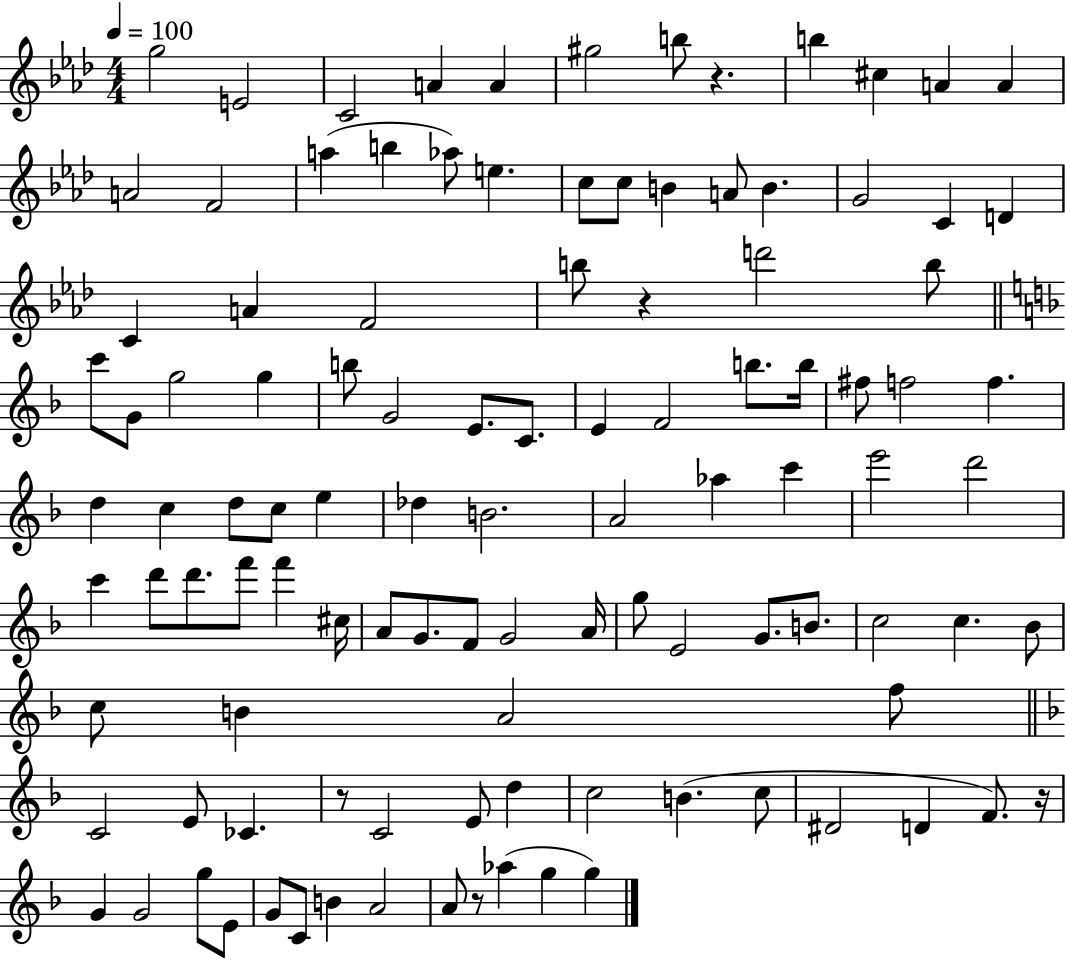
G5/h E4/h C4/h A4/q A4/q G#5/h B5/e R/q. B5/q C#5/q A4/q A4/q A4/h F4/h A5/q B5/q Ab5/e E5/q. C5/e C5/e B4/q A4/e B4/q. G4/h C4/q D4/q C4/q A4/q F4/h B5/e R/q D6/h B5/e C6/e G4/e G5/h G5/q B5/e G4/h E4/e. C4/e. E4/q F4/h B5/e. B5/s F#5/e F5/h F5/q. D5/q C5/q D5/e C5/e E5/q Db5/q B4/h. A4/h Ab5/q C6/q E6/h D6/h C6/q D6/e D6/e. F6/e F6/q C#5/s A4/e G4/e. F4/e G4/h A4/s G5/e E4/h G4/e. B4/e. C5/h C5/q. Bb4/e C5/e B4/q A4/h F5/e C4/h E4/e Cb4/q. R/e C4/h E4/e D5/q C5/h B4/q. C5/e D#4/h D4/q F4/e. R/s G4/q G4/h G5/e E4/e G4/e C4/e B4/q A4/h A4/e R/e Ab5/q G5/q G5/q